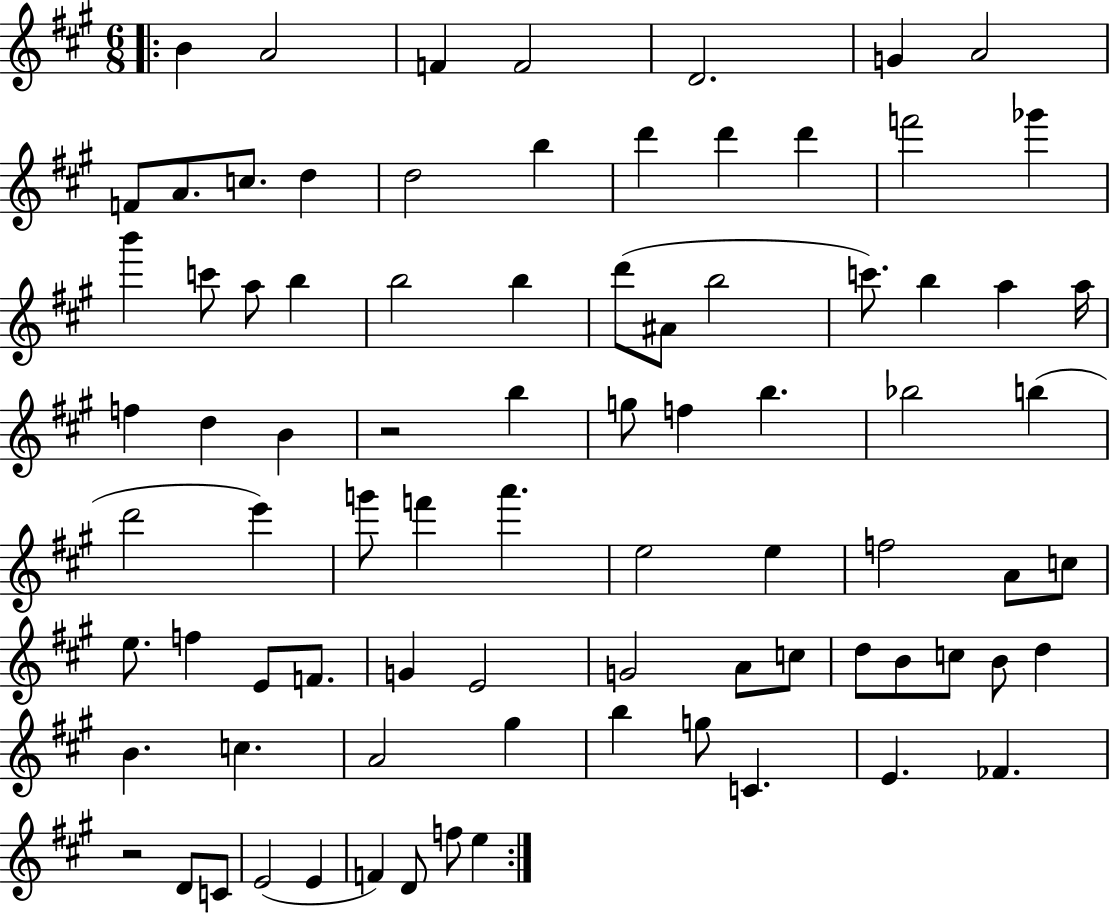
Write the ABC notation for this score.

X:1
T:
M:6/8
L:1/8
K:A
|: B2 A4 | =F2 =F4 | D6 | =G2 A4 |
=F A3/2 =c3/2 d2 | d4 b2 | d'2 d'2 d'2 | =f'4 _g'2 |
b'2 =c' a b2 | b4 b2 | (d' ^A b4 | =c'3/2) b2 a2 a/2 |
=f2 d2 B2 | z4 b2 | =g =f2 b3 | _b4 (=b2 |
d'4 e'2) | =g' =f'2 a'3 | e4 e2 | =f4 A =c |
e3/2 =f2 E =F3/2 | =G2 E4 | =G4 A =c | d B =c B d2 |
B3 =c3 | A4 g2 | b2 =g =C3 | E3 _F3 |
z4 D =C | (E4 E2 | =F2) D =f e2 :|